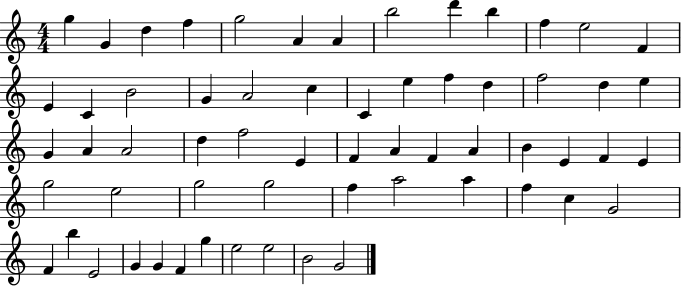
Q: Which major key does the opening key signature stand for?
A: C major